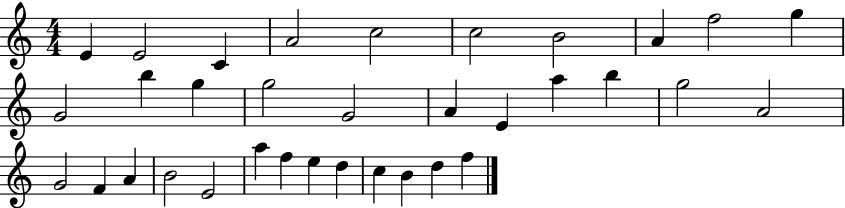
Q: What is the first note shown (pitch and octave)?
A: E4